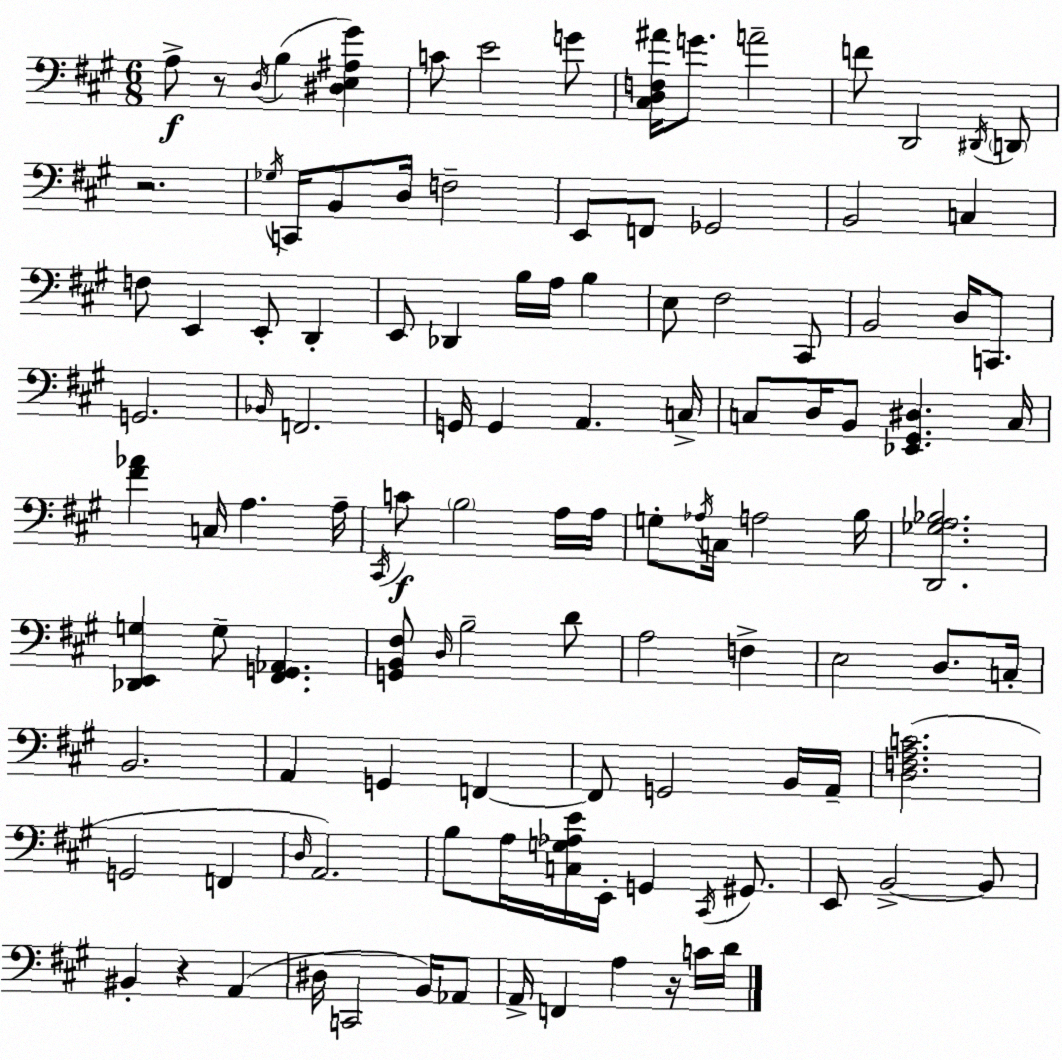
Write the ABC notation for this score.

X:1
T:
M:6/8
L:1/8
K:A clef=bass
!f!!accent!A, z {/D,/2} (B,2 [^D,E,^A,G]2) | =C E4 =G | [C,D,=F,^A]/2 =G3/2 !tenuto!=A4 | =F D,,4 {/^D,,/2} =D,, |
z6 | {/_G,/2} =C,,/2 B,, D,/2 !tenuto!=F,4 | E,, =F,, _G,,4 | B,,4 =C,2 |
=F, E,,2 .E,, .D,,2 | E,, _D,,2 B,/2 A,/2 B,2 | E, F,4 C,, | B,,4 D,/2 =C,,3/2 |
=G,,6 | {_B,,/2} =F,,6 | =G,,/2 =G,,2 A,,3 !accent!=C,/2 | =C, D,/2 B,, [_E,,G,,^D,]3 =C,/2 |
[F_A]2 =C,/2 =A,3 !tenuto!=A,/2 | {/C,,/2} !f!=C B,4 A,/2 A,/2 | .=G, {/_A,/2} =C,/2 =A,4 B,/2 | [D,,_G,A,_B,]6 |
[_D,,E,,=G,]2 !tenuto!=G, [F,,=G,,_A,,]3 | [=G,,B,,F,] {D,/2} !tenuto!B,4 D | A,4 !accent!=F,2 | E,4 D,3/2 .=C,/2 |
B,,6 | A,,2 =G,,2 =F,,2- | =F,, =G,,4 B,,/2 !tenuto!A,,/2 | ([D,=F,A,=C]6 |
=G,,4 =F,,2 | {D,/2} A,,6) | B, A,/2 [=C,=G,_A,E]/2 .E,,/2 =G,,2 {/^C,,/2} ^G,,3/2 | E,, !accent!B,,4- B,, |
.^B,,2 z2 (A,,2 | ^D,/2 =C,,4 B,,/2) _A,, | !accent!A,,/2 =F,,2 A,2 z/2 =C/2 D/2 |]